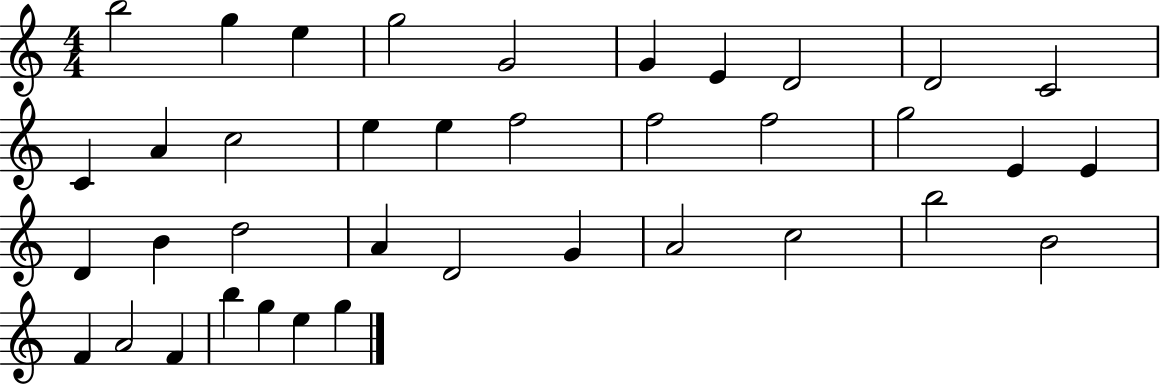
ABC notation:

X:1
T:
M:4/4
L:1/8
K:C
b4 g2 e2 | g4 G4 | G2 E2 D4 | D4 C4 |
C2 A2 c4 | e2 e2 f4 | f4 f4 | g4 E2 E2 |
D2 B2 d4 | A2 D4 G2 | A4 c4 | b4 B4 |
F2 A4 F2 | b2 g2 e2 g2 |]